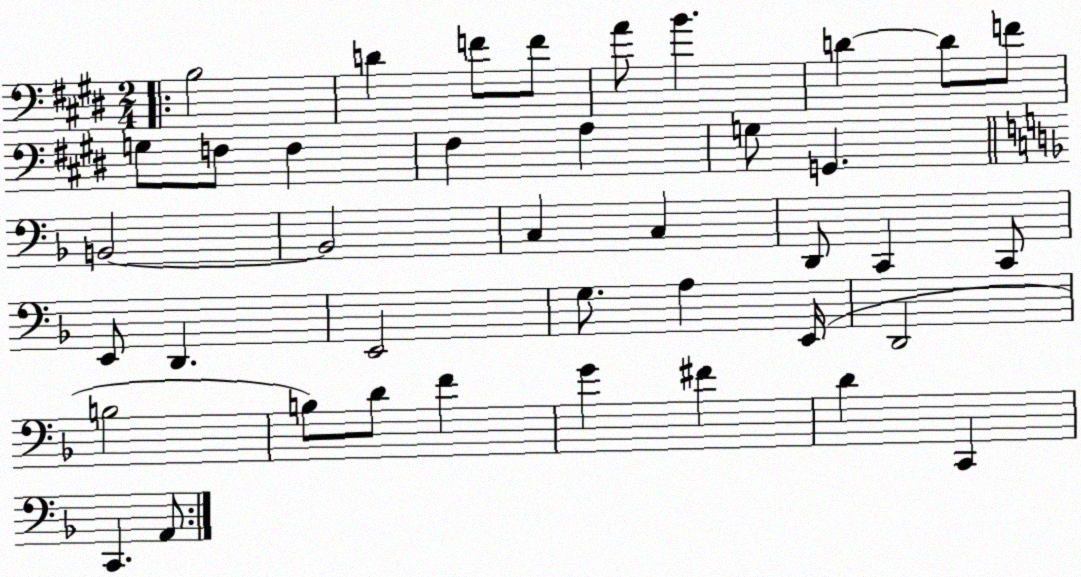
X:1
T:
M:2/4
L:1/8
K:E clef=bass
|: B,4 | =D2 =F =F | A B3 | =D2- =D =F |
=G, =F, =F,2 | F,2 A,2 | =G, =G,,3 ||
K:Dm clef=bass
=B,,4- | =B,,4 | C,2 C,2 | D,, C,,2 C,, |
E,, D,,3 | E,,4 | G,3/2 A,2 (E,,/2 | D,,4 |
=B,4 | =B,) D F2 | G2 ^F2 | D2 C,,2 |
C,,3 A,, :|